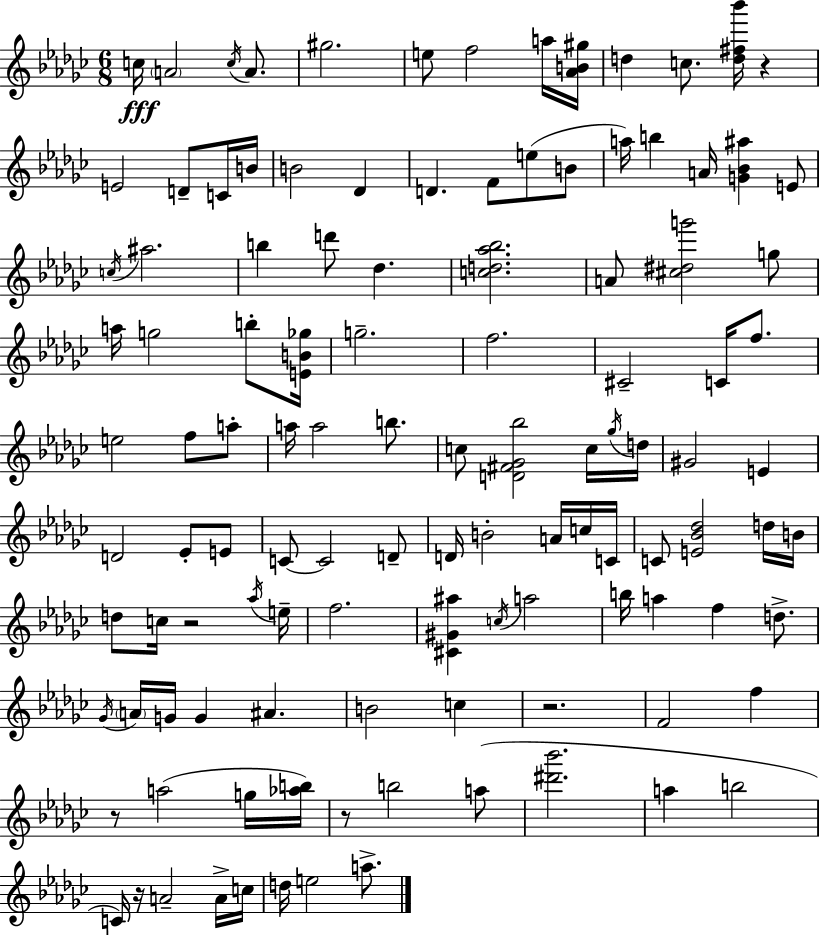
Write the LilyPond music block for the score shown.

{
  \clef treble
  \numericTimeSignature
  \time 6/8
  \key ees \minor
  c''16\fff \parenthesize a'2 \acciaccatura { c''16 } a'8. | gis''2. | e''8 f''2 a''16 <aes' b' gis''>16 | d''4 c''8. <d'' fis'' bes'''>16 r4 | \break e'2 d'8-- c'16 b'16 | b'2 des'4 | d'4. f'8 e''8( b'8 | a''16) b''4 a'16 <g' bes' ais''>4 e'8 | \break \acciaccatura { c''16 } ais''2. | b''4 d'''8 des''4. | <c'' d'' aes'' bes''>2. | a'8 <cis'' dis'' g'''>2 g''8 | \break a''16 g''2 b''8-. <e' b' ges''>16 | g''2.-- | f''2. | cis'2-- c'16 f''8. | \break e''2 f''8 a''8-. | a''16 a''2 b''8. | c''8 <d' fis' ges' bes''>2 c''16 \acciaccatura { ges''16 } d''16 | gis'2 e'4 | \break d'2 ees'8-. e'8 | c'8~ c'2 d'8-- | d'16 b'2-. a'16 c''16 c'16 | c'8 <e' bes' des''>2 d''16 b'16 | \break d''8 c''16 r2 \acciaccatura { aes''16 } e''16-- | f''2. | <cis' gis' ais''>4 \acciaccatura { c''16 } a''2 | b''16 a''4 f''4 d''8.-> | \break \acciaccatura { ges'16 } \parenthesize a'16 g'16 g'4 ais'4. | b'2 c''4 | r2. | f'2 f''4 | \break r8 a''2( g''16 <aes'' b''>16) | r8 b''2 a''8( | <dis''' bes'''>2. | a''4 b''2 | \break c'16) r16 a'2-- a'16-> c''16 | d''16 e''2 a''8.-> | \bar "|."
}